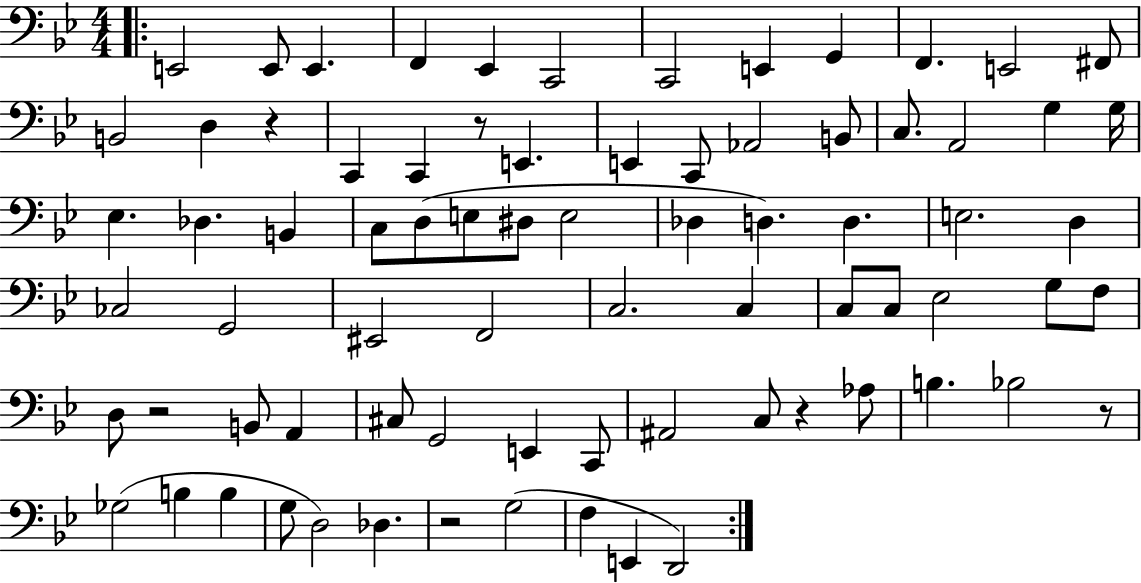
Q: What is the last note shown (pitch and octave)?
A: D2